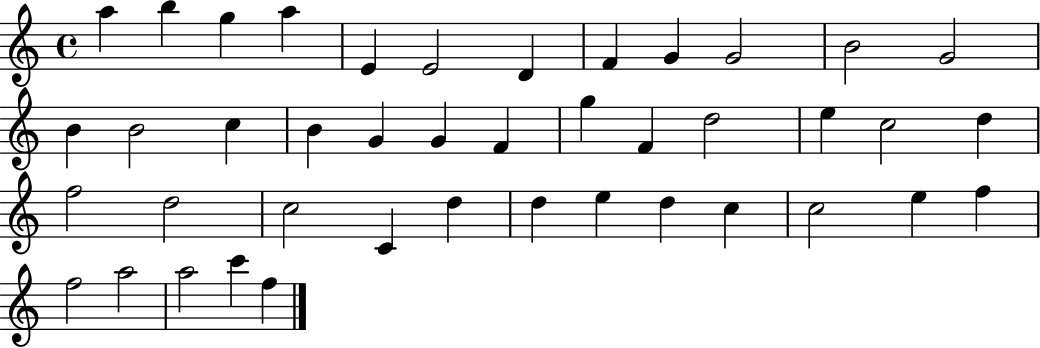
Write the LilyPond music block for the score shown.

{
  \clef treble
  \time 4/4
  \defaultTimeSignature
  \key c \major
  a''4 b''4 g''4 a''4 | e'4 e'2 d'4 | f'4 g'4 g'2 | b'2 g'2 | \break b'4 b'2 c''4 | b'4 g'4 g'4 f'4 | g''4 f'4 d''2 | e''4 c''2 d''4 | \break f''2 d''2 | c''2 c'4 d''4 | d''4 e''4 d''4 c''4 | c''2 e''4 f''4 | \break f''2 a''2 | a''2 c'''4 f''4 | \bar "|."
}